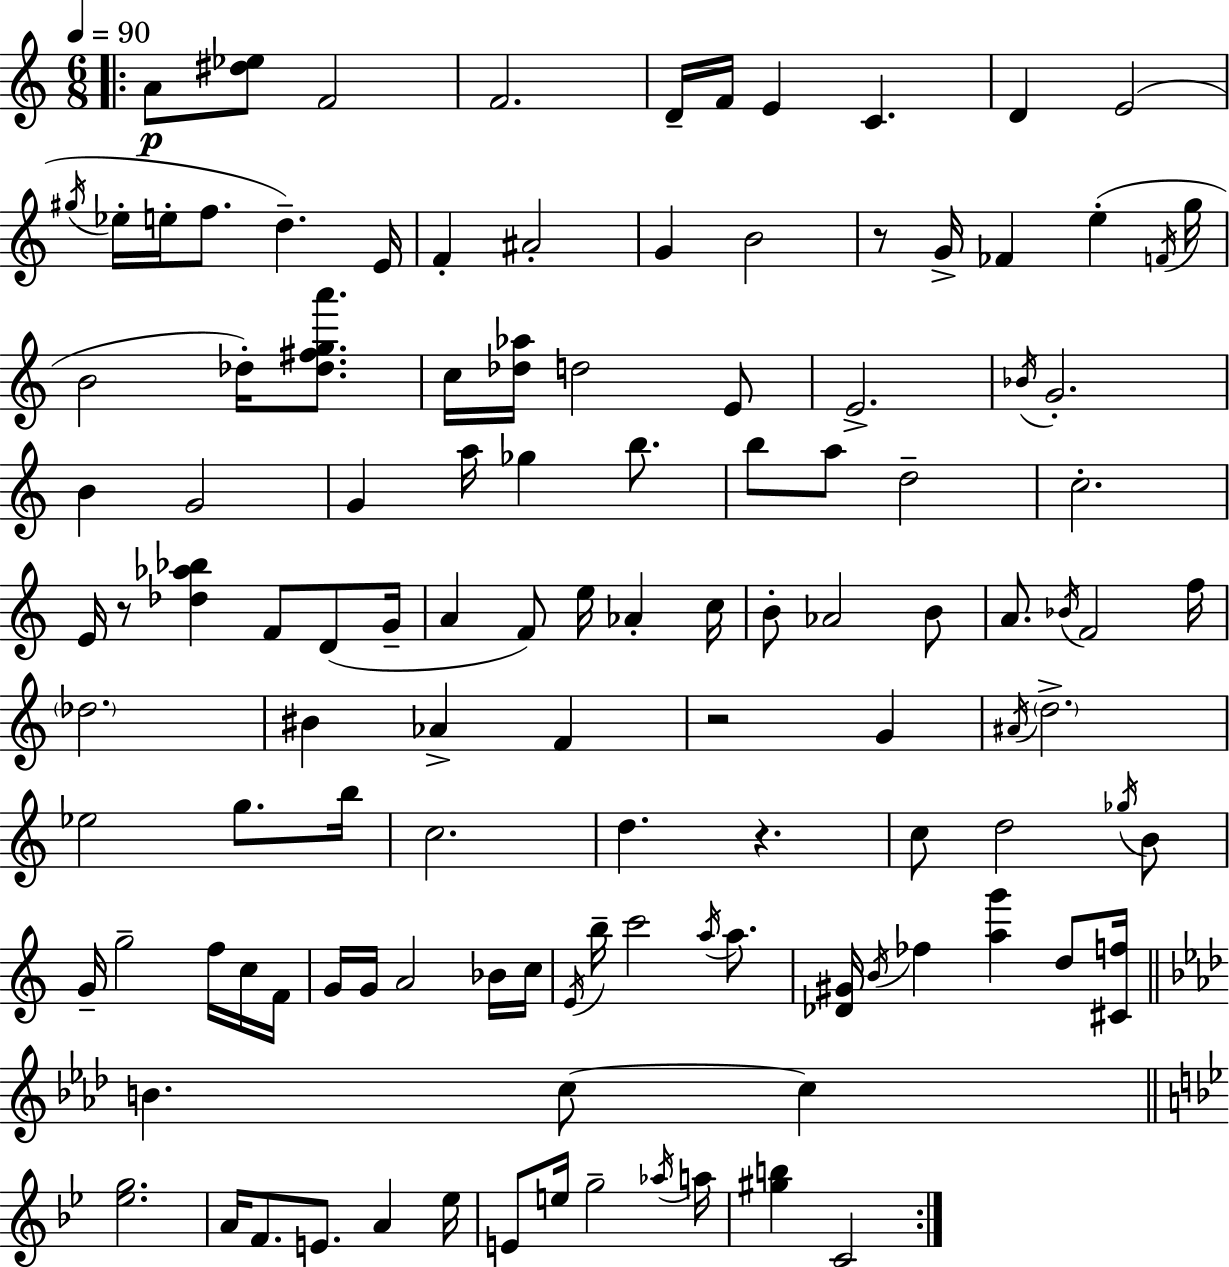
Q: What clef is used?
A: treble